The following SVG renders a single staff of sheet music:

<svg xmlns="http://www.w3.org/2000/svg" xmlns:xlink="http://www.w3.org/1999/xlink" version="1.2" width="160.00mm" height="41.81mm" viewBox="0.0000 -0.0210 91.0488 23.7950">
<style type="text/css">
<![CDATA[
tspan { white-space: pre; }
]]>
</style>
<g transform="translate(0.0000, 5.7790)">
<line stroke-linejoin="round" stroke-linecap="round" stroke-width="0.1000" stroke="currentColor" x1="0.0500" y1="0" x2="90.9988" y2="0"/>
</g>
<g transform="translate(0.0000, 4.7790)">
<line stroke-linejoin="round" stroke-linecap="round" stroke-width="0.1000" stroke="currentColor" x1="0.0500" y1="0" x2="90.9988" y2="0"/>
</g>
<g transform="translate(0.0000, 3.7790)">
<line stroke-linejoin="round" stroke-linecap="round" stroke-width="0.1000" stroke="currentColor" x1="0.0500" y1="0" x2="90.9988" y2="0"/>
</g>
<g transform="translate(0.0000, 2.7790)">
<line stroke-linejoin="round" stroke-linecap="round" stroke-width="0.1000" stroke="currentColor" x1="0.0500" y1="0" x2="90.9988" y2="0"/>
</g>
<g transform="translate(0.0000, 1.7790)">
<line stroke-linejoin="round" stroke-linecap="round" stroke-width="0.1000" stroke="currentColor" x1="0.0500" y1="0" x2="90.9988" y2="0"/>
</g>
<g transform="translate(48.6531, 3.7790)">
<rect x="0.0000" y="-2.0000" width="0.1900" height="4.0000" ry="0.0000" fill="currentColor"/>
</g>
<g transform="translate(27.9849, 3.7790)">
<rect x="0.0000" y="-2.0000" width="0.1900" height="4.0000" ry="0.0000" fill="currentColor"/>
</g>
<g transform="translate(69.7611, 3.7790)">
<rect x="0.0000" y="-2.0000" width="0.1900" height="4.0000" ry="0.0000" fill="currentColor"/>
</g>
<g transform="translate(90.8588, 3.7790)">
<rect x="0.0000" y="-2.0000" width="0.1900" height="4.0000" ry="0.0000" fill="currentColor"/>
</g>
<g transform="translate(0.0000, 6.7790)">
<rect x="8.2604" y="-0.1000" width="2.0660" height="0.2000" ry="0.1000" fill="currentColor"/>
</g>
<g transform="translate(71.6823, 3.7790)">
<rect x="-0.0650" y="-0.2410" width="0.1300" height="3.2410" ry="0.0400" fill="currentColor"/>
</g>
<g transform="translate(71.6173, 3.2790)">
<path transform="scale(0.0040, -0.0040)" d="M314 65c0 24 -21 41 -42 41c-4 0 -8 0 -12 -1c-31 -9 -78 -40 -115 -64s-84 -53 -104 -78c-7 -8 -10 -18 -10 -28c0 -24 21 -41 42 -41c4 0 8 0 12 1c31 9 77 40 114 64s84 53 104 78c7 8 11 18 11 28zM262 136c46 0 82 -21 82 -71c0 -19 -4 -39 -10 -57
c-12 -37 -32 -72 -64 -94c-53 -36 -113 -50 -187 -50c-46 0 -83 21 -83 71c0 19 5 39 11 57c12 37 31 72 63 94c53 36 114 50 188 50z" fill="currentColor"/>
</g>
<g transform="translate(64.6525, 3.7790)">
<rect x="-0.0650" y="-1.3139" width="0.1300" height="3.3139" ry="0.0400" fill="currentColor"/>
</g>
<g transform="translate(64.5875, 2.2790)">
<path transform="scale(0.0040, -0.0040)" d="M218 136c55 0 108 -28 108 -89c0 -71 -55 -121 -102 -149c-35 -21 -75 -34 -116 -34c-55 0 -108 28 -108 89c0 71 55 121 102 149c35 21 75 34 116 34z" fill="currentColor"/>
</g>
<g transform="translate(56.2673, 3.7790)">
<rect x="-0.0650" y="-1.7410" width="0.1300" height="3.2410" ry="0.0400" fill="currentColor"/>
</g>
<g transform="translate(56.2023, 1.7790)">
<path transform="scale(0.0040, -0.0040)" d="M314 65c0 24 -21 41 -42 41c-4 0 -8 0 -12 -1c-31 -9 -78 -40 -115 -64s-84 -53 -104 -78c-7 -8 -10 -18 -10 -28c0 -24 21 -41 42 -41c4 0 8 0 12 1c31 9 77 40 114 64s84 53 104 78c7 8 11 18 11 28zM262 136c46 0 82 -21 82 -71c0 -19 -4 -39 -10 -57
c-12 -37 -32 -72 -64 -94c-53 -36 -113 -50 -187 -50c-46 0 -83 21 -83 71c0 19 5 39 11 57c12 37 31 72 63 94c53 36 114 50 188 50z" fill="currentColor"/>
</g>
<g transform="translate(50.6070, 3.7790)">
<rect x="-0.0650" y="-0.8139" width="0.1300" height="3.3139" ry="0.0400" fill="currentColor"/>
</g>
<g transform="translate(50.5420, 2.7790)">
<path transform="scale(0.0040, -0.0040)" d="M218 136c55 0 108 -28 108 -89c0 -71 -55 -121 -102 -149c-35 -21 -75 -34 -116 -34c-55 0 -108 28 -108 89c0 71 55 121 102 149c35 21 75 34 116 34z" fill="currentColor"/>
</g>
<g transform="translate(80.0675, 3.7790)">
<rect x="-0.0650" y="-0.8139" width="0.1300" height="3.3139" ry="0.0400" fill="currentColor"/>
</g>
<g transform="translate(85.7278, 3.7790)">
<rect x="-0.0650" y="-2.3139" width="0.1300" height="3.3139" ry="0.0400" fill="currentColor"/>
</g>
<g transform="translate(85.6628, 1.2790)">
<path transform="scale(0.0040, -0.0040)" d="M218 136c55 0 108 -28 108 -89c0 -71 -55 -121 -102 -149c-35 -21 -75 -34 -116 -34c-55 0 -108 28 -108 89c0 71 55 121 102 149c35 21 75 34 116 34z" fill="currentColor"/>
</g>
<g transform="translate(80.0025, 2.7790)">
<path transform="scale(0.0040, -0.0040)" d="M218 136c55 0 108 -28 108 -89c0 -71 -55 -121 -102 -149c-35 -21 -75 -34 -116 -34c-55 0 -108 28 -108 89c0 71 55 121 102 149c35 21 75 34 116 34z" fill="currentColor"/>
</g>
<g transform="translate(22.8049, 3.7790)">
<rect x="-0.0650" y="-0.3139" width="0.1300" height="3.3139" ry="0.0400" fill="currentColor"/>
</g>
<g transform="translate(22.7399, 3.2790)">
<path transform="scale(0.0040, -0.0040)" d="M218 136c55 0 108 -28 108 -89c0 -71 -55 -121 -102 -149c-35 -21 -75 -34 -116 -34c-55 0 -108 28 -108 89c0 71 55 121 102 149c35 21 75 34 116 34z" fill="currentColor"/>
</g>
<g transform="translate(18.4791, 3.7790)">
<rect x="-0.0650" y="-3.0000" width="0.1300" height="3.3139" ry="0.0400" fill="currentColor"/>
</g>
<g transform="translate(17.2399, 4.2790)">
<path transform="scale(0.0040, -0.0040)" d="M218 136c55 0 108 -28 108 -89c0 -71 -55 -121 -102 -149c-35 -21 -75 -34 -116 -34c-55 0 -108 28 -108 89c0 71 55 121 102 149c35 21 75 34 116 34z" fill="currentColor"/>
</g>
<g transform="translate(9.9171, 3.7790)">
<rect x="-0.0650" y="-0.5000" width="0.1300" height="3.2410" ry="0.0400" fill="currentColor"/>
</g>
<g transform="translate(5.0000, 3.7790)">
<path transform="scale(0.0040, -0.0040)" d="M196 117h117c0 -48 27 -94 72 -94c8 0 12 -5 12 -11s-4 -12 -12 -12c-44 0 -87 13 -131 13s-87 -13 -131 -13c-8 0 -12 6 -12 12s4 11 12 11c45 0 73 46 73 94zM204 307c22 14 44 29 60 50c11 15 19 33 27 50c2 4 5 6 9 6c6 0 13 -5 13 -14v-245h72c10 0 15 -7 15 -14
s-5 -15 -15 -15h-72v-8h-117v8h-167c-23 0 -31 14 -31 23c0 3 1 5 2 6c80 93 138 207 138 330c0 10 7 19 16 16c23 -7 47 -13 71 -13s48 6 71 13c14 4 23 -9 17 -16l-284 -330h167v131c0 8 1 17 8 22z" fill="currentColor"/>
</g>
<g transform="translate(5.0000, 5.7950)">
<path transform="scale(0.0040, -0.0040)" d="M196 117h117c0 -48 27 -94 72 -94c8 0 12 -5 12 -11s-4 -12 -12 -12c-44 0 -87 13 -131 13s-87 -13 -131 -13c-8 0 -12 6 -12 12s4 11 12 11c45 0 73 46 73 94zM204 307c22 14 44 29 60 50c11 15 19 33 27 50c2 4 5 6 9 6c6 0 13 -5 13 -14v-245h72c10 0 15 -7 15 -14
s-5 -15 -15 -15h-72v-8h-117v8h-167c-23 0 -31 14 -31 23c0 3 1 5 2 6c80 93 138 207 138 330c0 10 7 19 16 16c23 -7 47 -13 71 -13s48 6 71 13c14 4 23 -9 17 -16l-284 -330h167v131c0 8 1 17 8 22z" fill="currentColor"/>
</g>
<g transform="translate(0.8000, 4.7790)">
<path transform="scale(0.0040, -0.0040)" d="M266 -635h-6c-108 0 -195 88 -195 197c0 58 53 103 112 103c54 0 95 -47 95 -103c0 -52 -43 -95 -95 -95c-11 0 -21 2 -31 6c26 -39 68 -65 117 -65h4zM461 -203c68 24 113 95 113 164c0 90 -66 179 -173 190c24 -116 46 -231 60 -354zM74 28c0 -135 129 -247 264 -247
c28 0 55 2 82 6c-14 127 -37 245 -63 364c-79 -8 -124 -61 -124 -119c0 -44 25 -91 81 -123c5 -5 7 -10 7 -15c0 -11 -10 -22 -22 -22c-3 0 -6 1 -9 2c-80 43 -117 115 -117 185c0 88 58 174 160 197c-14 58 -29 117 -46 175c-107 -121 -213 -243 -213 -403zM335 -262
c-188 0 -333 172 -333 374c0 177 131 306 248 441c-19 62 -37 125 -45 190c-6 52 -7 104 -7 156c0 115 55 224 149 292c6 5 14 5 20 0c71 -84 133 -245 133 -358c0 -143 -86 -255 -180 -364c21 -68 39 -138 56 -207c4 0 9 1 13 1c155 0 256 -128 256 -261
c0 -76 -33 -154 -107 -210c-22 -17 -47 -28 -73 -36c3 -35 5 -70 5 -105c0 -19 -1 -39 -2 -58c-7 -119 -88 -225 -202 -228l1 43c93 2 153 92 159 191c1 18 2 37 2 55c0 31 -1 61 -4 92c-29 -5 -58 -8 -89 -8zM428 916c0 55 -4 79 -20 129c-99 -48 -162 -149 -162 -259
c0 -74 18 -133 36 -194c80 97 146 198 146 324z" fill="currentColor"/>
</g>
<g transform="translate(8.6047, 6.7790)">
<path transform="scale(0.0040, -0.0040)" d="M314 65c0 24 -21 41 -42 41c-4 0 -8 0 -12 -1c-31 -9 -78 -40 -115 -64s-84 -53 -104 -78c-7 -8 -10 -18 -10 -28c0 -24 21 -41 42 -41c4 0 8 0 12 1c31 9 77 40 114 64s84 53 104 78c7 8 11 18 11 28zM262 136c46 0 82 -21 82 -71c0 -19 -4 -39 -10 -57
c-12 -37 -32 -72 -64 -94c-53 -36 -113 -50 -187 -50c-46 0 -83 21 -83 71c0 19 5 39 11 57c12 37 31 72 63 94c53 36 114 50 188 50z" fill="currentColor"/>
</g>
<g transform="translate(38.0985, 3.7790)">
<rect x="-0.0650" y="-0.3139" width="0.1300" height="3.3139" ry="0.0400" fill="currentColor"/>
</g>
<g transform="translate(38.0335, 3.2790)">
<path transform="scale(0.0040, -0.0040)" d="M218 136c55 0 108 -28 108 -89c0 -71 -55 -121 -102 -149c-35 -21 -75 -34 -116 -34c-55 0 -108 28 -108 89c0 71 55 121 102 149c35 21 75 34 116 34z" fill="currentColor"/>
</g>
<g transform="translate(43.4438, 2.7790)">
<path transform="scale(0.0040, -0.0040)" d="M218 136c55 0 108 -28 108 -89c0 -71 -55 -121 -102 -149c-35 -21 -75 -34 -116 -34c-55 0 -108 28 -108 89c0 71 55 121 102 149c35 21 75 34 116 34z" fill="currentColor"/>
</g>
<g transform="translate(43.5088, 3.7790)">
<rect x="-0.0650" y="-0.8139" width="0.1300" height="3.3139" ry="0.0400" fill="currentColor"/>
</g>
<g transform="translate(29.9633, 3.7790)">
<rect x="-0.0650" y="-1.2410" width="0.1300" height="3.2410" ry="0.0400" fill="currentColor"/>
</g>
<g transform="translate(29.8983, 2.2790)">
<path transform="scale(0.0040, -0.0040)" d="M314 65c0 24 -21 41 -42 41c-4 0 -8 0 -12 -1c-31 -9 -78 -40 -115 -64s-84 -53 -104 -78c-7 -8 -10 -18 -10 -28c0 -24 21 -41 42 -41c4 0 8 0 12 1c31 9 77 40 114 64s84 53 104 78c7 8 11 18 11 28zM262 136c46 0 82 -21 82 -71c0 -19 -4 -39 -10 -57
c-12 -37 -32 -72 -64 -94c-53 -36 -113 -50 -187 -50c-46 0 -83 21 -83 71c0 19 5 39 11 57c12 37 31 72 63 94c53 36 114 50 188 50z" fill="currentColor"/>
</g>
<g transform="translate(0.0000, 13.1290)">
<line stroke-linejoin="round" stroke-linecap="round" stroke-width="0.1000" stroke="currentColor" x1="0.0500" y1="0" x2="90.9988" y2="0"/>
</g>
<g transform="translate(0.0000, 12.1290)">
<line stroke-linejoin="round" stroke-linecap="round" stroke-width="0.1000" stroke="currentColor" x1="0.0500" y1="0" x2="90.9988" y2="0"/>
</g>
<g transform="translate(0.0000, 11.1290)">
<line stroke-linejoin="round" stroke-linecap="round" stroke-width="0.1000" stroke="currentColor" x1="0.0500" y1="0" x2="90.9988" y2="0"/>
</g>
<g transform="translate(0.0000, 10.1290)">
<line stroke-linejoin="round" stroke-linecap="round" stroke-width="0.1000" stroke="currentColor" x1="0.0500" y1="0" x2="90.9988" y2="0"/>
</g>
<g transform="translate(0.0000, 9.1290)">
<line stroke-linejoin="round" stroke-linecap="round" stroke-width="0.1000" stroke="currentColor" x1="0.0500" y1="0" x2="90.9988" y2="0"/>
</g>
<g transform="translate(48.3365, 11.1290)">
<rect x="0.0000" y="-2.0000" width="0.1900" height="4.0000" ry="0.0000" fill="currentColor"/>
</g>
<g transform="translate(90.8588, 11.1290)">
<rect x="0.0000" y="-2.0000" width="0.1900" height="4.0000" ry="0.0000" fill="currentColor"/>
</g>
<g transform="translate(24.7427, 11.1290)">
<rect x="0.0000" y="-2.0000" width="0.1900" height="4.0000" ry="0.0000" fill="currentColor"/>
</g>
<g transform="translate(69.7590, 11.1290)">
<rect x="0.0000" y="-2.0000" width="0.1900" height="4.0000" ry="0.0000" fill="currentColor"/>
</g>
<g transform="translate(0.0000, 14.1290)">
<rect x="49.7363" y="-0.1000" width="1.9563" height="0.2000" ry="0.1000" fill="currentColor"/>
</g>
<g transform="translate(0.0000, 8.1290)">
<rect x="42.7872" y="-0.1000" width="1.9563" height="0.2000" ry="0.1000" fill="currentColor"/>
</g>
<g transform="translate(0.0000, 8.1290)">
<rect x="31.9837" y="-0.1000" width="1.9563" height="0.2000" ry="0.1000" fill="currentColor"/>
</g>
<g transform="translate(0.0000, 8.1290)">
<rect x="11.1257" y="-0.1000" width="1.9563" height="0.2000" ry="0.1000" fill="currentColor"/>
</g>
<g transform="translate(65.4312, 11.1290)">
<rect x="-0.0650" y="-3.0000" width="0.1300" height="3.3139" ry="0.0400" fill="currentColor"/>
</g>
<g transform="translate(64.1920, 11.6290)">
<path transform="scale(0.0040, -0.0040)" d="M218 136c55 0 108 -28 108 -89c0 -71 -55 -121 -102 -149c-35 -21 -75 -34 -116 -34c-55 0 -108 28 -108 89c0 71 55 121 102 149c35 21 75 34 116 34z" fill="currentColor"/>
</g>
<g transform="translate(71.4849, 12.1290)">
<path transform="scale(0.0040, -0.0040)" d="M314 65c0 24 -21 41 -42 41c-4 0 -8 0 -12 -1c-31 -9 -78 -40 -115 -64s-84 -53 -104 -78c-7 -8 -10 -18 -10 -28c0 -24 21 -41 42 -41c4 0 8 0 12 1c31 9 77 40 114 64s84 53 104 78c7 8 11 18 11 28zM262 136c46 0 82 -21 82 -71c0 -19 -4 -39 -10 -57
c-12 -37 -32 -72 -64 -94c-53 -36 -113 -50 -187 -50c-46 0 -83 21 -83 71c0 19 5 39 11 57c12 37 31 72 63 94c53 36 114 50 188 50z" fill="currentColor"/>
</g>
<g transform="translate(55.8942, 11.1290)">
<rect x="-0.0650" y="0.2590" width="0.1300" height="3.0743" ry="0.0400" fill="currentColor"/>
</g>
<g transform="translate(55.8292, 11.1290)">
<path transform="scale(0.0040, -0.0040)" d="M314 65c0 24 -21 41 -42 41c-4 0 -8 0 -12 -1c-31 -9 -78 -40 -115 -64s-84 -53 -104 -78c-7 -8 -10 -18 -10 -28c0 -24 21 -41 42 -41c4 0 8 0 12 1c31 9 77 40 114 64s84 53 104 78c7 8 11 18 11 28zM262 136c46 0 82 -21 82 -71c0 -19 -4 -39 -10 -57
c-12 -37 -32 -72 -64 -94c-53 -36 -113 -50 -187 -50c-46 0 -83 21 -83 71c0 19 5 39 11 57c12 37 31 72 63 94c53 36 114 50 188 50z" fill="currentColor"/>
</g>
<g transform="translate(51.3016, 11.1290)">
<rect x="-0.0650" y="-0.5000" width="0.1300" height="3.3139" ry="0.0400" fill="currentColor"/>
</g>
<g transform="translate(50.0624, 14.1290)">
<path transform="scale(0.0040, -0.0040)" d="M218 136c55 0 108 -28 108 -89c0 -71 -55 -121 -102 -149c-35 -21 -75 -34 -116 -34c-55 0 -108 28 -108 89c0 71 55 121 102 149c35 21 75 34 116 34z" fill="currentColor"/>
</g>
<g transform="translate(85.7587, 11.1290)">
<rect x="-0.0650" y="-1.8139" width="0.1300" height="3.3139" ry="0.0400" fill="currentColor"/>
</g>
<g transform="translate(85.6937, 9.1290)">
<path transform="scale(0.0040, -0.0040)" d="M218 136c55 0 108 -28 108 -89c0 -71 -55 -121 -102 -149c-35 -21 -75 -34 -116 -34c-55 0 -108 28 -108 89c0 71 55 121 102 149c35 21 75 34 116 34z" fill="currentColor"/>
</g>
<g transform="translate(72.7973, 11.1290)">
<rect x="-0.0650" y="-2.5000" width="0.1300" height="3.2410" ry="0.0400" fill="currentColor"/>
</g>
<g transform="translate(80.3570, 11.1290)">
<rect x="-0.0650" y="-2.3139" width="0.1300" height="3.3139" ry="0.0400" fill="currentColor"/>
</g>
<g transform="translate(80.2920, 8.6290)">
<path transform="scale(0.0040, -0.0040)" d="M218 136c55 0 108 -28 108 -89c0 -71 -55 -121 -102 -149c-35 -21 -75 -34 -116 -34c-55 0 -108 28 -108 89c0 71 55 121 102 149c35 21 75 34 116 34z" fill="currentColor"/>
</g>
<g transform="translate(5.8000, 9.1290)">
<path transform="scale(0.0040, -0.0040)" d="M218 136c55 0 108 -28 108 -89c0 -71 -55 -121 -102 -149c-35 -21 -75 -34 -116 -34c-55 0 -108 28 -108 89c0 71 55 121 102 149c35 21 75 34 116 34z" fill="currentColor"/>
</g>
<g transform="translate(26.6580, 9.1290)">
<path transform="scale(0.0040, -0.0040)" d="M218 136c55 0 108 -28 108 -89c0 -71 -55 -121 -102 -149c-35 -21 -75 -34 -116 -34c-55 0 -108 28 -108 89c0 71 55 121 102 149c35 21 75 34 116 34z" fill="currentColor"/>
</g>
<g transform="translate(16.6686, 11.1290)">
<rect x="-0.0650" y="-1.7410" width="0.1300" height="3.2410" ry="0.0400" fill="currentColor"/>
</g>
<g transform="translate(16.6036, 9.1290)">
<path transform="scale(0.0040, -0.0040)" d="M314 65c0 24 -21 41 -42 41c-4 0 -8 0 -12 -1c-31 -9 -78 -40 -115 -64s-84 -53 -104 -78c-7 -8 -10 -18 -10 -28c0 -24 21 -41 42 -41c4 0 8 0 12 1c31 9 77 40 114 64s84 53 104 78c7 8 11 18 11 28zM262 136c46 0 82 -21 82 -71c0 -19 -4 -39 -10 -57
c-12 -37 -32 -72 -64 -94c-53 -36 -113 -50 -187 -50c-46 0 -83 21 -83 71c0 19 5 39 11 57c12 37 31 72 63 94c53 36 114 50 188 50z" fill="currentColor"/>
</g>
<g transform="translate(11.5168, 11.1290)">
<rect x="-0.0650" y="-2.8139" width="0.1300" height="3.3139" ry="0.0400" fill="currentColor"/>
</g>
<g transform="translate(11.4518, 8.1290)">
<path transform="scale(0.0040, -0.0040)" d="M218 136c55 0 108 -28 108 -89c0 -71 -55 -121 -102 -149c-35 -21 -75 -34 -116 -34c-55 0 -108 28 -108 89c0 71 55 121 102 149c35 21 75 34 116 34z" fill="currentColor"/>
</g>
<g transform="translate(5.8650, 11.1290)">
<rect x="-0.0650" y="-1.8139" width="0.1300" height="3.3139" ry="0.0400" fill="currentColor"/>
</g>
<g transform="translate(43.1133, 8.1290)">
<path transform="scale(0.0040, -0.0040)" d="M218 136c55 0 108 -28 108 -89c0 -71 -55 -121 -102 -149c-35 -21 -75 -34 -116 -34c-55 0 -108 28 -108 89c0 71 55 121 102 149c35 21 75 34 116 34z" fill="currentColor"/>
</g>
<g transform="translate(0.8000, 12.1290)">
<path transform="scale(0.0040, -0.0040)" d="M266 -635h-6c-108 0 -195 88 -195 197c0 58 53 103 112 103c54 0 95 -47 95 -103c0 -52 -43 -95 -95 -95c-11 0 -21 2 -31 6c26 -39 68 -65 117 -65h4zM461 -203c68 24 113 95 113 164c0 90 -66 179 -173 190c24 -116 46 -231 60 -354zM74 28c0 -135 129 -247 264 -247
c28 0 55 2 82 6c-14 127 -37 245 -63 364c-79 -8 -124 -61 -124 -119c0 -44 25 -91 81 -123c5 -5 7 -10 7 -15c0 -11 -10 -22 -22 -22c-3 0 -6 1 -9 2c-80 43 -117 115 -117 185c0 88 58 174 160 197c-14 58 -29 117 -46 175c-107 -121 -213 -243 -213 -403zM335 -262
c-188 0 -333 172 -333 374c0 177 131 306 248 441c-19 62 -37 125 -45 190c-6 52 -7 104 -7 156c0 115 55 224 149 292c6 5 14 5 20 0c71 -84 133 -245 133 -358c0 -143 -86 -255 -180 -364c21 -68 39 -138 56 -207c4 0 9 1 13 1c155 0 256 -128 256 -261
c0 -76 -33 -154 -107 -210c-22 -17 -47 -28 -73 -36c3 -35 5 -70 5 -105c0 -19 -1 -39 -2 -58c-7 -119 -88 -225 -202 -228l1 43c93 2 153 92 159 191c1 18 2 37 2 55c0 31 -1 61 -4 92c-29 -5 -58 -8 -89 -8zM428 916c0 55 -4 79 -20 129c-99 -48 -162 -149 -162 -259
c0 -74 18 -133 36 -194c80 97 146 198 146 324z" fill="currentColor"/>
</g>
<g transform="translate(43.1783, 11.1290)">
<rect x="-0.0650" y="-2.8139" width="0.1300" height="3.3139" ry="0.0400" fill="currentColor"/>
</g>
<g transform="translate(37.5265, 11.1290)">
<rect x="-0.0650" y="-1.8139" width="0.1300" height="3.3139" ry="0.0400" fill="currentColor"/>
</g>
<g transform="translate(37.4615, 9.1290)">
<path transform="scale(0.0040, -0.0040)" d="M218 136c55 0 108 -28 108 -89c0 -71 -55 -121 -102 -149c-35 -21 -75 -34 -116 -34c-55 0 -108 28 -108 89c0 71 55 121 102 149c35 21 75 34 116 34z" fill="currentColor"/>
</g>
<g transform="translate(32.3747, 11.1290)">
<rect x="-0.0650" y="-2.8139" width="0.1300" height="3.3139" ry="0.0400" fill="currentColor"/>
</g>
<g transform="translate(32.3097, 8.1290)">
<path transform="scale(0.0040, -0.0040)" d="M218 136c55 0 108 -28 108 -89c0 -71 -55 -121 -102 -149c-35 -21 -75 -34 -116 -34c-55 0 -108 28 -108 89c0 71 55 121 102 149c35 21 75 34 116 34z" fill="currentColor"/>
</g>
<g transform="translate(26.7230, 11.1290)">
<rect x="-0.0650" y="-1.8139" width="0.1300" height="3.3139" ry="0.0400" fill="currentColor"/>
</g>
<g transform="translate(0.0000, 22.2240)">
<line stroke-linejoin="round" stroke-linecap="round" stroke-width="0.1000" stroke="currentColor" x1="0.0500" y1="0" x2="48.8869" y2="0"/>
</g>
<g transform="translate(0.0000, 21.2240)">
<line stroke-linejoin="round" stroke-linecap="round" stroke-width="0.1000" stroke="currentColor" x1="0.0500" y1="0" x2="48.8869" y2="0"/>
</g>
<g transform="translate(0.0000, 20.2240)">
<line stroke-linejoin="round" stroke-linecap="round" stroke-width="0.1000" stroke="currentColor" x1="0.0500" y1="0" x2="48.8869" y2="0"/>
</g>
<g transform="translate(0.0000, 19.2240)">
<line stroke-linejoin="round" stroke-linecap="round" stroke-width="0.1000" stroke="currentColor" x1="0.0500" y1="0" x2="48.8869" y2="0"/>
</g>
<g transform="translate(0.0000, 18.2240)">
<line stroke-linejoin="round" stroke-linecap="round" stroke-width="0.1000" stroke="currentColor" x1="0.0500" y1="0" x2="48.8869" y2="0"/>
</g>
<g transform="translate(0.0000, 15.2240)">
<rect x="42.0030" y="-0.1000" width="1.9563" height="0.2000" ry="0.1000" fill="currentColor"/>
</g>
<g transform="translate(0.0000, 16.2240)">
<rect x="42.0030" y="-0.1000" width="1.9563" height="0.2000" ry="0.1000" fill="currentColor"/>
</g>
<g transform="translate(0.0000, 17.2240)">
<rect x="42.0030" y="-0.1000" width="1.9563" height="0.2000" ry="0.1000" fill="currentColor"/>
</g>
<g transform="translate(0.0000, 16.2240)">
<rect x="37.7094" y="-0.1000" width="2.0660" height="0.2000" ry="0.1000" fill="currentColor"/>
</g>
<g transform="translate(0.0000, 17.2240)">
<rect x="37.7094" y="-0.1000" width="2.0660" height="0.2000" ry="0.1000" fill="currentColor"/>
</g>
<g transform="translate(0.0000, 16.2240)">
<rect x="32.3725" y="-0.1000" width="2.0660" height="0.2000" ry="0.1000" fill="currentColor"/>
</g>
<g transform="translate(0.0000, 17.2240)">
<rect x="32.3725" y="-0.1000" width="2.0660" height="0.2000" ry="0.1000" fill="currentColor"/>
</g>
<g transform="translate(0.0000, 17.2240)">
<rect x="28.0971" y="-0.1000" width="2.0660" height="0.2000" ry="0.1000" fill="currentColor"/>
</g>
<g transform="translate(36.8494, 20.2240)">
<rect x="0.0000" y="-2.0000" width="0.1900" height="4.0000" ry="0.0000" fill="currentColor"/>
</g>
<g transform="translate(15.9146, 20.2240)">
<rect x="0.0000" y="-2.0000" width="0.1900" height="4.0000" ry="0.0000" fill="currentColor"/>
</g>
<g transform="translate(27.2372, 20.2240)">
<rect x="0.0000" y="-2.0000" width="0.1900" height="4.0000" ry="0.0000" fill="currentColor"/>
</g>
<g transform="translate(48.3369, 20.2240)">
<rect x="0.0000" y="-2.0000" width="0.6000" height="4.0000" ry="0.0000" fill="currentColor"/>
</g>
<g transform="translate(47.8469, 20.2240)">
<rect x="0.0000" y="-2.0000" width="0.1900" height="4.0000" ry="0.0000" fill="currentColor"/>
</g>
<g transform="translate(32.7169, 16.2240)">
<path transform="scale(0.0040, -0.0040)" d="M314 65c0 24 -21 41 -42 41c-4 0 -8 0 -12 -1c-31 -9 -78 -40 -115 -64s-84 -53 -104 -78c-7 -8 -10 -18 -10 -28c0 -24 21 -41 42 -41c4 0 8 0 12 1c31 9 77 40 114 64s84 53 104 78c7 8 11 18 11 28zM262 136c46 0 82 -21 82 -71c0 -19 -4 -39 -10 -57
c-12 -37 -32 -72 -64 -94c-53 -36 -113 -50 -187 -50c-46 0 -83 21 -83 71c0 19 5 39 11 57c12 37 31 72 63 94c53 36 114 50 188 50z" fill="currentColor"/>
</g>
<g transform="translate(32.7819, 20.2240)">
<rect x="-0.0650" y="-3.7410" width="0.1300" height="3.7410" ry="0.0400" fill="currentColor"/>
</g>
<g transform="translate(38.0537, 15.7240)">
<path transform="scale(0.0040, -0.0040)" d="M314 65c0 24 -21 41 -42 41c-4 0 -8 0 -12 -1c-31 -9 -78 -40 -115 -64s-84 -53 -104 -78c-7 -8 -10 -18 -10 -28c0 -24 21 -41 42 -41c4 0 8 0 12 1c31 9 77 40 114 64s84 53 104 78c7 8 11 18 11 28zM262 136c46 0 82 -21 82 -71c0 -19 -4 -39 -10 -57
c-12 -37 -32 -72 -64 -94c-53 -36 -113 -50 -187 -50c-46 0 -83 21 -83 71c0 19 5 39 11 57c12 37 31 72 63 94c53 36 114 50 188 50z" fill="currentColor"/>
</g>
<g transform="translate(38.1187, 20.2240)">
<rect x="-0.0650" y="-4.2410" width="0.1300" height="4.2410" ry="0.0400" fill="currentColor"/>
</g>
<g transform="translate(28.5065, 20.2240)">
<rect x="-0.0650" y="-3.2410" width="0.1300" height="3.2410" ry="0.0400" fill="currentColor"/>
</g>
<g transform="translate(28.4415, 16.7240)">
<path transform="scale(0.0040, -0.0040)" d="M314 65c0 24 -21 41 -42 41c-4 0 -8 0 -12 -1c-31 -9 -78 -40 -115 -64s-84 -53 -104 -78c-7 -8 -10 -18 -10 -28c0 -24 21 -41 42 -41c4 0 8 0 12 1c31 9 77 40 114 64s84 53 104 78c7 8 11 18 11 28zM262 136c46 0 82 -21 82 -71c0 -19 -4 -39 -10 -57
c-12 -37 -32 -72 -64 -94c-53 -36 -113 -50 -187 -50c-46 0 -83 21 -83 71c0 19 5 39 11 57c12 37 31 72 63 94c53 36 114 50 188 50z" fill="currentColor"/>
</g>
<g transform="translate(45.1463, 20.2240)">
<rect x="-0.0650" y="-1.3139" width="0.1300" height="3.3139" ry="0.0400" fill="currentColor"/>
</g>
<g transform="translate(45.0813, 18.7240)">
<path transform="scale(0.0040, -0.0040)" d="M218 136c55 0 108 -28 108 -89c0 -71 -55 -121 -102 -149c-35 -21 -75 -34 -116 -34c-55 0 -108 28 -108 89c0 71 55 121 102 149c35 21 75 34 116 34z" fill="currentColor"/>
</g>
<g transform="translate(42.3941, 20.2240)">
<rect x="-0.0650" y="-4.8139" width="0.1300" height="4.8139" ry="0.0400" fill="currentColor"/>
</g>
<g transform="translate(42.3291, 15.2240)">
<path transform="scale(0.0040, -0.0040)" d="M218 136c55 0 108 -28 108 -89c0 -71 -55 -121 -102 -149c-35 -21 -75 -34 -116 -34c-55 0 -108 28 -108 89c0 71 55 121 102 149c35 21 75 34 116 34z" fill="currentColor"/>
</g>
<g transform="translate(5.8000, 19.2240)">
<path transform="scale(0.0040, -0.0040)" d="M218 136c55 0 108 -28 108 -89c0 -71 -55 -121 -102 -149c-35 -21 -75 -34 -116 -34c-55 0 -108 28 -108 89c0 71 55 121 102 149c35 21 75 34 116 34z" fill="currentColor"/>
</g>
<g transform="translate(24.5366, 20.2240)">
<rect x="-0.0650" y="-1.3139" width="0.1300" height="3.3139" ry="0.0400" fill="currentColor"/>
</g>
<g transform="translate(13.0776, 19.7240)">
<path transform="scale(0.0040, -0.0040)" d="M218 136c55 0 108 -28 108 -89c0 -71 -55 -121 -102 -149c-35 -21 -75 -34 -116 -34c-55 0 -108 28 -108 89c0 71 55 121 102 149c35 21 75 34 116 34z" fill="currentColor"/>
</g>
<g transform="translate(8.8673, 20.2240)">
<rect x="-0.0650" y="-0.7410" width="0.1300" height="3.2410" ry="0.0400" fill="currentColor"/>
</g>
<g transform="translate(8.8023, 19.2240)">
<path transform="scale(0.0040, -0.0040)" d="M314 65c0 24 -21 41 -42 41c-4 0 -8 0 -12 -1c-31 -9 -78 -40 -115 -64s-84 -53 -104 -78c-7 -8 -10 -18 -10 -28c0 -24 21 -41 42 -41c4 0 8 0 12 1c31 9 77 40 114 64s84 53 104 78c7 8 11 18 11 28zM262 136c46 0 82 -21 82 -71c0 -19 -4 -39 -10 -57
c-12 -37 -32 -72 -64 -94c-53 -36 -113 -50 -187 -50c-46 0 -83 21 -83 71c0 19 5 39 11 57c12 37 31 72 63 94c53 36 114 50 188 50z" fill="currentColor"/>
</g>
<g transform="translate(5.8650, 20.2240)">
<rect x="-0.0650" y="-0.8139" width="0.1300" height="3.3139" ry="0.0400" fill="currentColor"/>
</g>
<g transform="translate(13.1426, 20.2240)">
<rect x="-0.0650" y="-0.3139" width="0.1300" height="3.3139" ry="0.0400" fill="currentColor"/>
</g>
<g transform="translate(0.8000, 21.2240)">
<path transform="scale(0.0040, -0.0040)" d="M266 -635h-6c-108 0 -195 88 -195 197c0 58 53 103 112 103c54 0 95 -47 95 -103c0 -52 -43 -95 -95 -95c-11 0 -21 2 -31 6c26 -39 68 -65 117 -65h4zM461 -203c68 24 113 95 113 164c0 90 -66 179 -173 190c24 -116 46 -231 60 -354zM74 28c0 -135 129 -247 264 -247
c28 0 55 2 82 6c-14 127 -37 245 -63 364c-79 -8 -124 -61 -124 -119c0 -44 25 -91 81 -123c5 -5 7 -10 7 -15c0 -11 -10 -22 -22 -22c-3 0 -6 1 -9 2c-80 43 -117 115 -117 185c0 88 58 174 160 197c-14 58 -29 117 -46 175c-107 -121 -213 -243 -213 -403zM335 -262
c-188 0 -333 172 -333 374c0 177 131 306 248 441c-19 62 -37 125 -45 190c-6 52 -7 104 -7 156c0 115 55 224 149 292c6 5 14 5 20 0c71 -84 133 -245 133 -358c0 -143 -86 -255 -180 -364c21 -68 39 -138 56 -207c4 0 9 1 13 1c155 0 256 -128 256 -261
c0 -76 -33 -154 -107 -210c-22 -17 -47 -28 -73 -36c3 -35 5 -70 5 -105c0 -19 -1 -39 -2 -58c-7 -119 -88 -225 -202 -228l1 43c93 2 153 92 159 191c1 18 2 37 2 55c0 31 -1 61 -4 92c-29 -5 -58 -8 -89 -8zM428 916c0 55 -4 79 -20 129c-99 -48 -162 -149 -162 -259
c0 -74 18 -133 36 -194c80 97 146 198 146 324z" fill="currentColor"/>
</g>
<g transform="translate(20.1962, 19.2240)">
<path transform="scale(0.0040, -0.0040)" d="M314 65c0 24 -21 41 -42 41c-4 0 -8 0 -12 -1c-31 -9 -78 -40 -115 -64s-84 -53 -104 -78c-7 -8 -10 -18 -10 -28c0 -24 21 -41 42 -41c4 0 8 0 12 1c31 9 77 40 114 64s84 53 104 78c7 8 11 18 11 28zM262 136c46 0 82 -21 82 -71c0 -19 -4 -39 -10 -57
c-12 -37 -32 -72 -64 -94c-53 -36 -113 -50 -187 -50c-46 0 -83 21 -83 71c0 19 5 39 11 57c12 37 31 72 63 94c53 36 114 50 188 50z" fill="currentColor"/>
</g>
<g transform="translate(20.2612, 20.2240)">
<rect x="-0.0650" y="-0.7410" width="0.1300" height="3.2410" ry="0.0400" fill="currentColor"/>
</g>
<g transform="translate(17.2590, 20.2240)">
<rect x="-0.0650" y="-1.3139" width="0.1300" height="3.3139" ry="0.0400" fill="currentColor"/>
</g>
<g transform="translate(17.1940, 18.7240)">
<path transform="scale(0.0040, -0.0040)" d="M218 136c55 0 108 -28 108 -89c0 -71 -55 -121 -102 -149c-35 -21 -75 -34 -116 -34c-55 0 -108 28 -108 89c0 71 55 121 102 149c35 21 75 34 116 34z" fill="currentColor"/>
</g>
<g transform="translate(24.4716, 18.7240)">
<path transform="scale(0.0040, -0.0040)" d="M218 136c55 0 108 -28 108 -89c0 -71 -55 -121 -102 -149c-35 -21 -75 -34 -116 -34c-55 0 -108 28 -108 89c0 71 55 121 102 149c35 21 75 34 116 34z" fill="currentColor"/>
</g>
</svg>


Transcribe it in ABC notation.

X:1
T:
M:4/4
L:1/8
K:C
C4 A2 c2 | e4 c2 d2 | d2 f4 e2 | c4 d2 g2 |
f2 a2 f4 | f2 a2 f2 a2 | C2 B4 A2 | G4 g2 f2 |
d2 d4 c2 | e2 d4 e2 | b4 c'4 | d'4 e'2 e2 |]